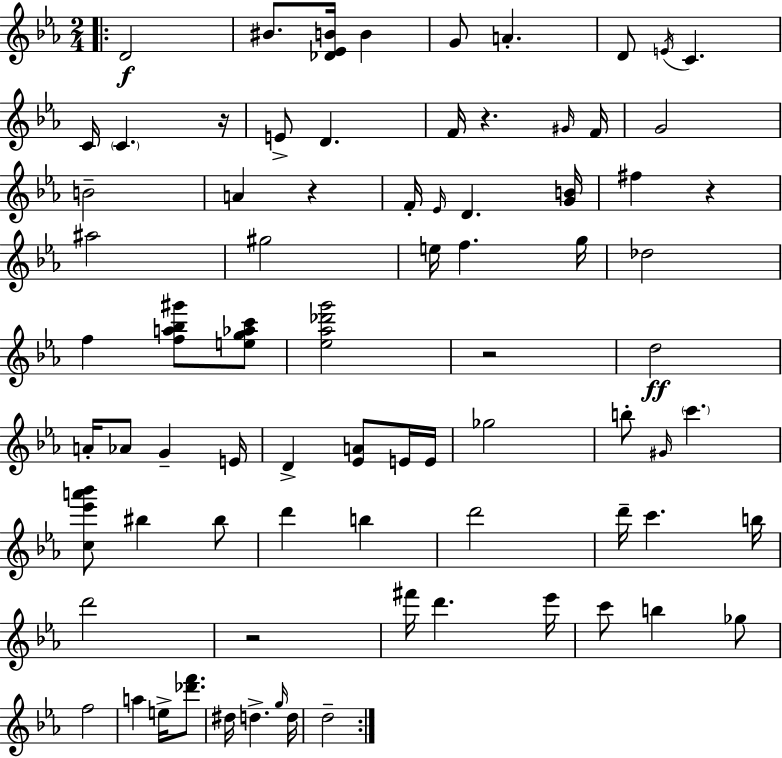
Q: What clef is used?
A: treble